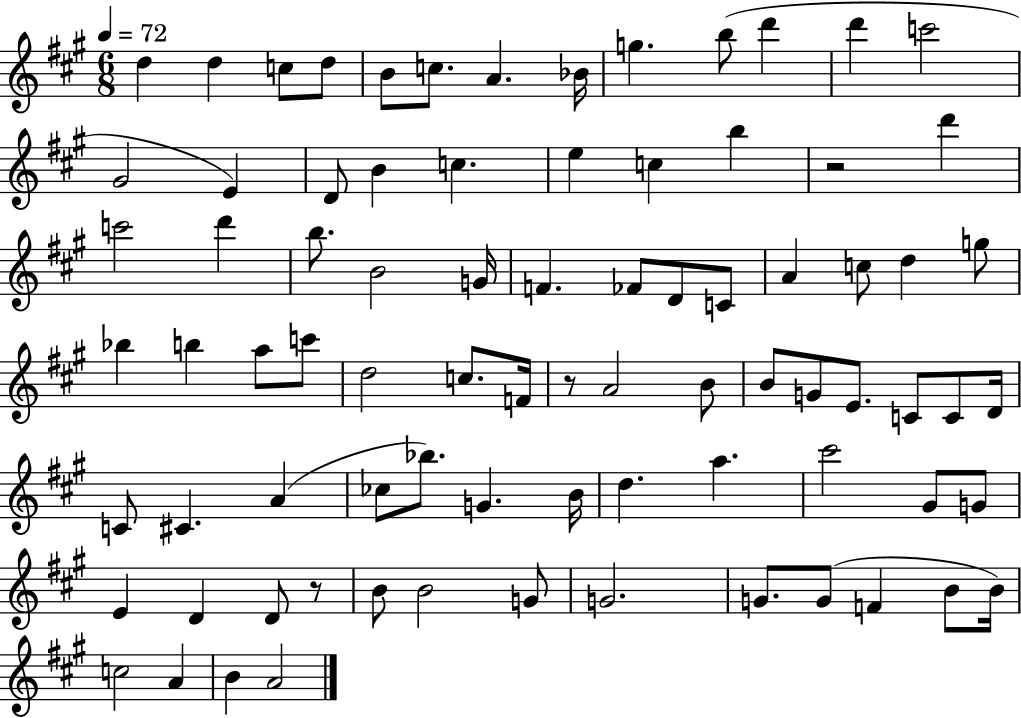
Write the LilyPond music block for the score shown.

{
  \clef treble
  \numericTimeSignature
  \time 6/8
  \key a \major
  \tempo 4 = 72
  d''4 d''4 c''8 d''8 | b'8 c''8. a'4. bes'16 | g''4. b''8( d'''4 | d'''4 c'''2 | \break gis'2 e'4) | d'8 b'4 c''4. | e''4 c''4 b''4 | r2 d'''4 | \break c'''2 d'''4 | b''8. b'2 g'16 | f'4. fes'8 d'8 c'8 | a'4 c''8 d''4 g''8 | \break bes''4 b''4 a''8 c'''8 | d''2 c''8. f'16 | r8 a'2 b'8 | b'8 g'8 e'8. c'8 c'8 d'16 | \break c'8 cis'4. a'4( | ces''8 bes''8.) g'4. b'16 | d''4. a''4. | cis'''2 gis'8 g'8 | \break e'4 d'4 d'8 r8 | b'8 b'2 g'8 | g'2. | g'8. g'8( f'4 b'8 b'16) | \break c''2 a'4 | b'4 a'2 | \bar "|."
}